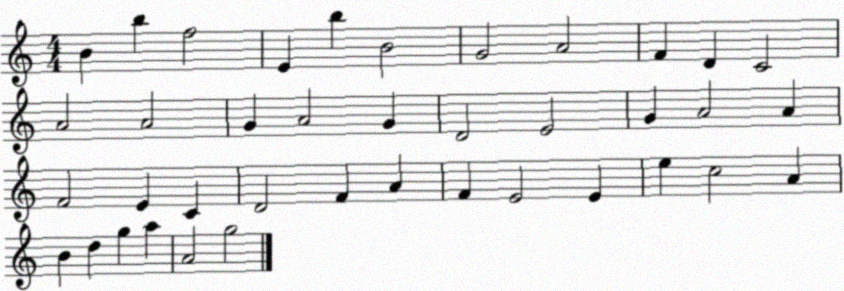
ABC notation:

X:1
T:
M:4/4
L:1/8
K:C
B2 b2 f4 | E2 b2 B4 | G4 A4 | F2 D2 C4 |
A4 A4 | G2 A4 G2 | D4 E4 | G2 A4 A2 |
F4 E2 C2 | D4 F2 A2 | F2 E4 E2 | e2 c4 A2 |
B2 d2 g2 a2 | A4 g4 |]